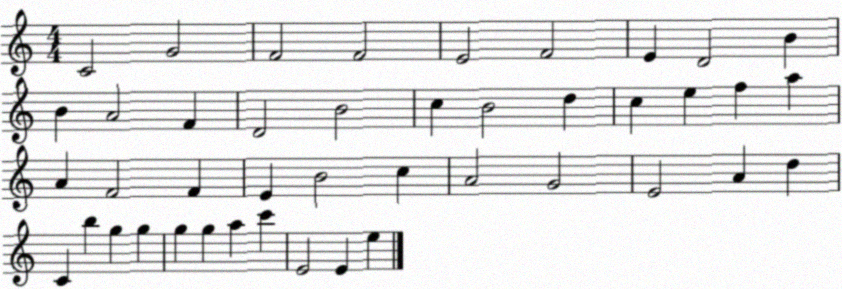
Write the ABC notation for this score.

X:1
T:
M:4/4
L:1/8
K:C
C4 G4 | F4 F4 | E4 F4 | E2 D4 B2 |
B2 A4 F2 | D4 B4 | c2 B4 d2 | c2 e2 f2 a2 |
A2 F4 F2 | E2 B4 c2 | A4 G4 | E4 A2 d2 |
C2 b2 g2 g2 | g2 g2 a2 c'2 | E4 E2 e2 |]